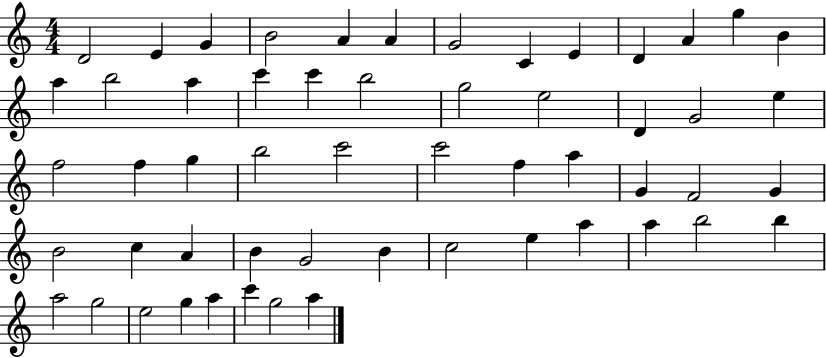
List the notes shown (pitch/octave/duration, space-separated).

D4/h E4/q G4/q B4/h A4/q A4/q G4/h C4/q E4/q D4/q A4/q G5/q B4/q A5/q B5/h A5/q C6/q C6/q B5/h G5/h E5/h D4/q G4/h E5/q F5/h F5/q G5/q B5/h C6/h C6/h F5/q A5/q G4/q F4/h G4/q B4/h C5/q A4/q B4/q G4/h B4/q C5/h E5/q A5/q A5/q B5/h B5/q A5/h G5/h E5/h G5/q A5/q C6/q G5/h A5/q